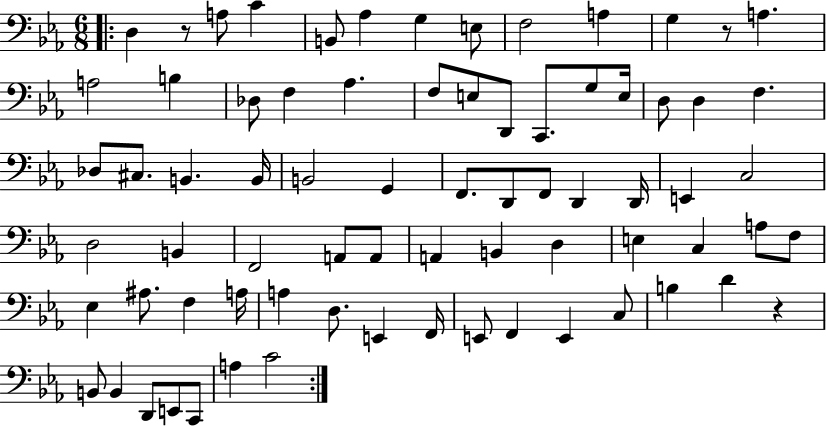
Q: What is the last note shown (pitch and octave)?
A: C4